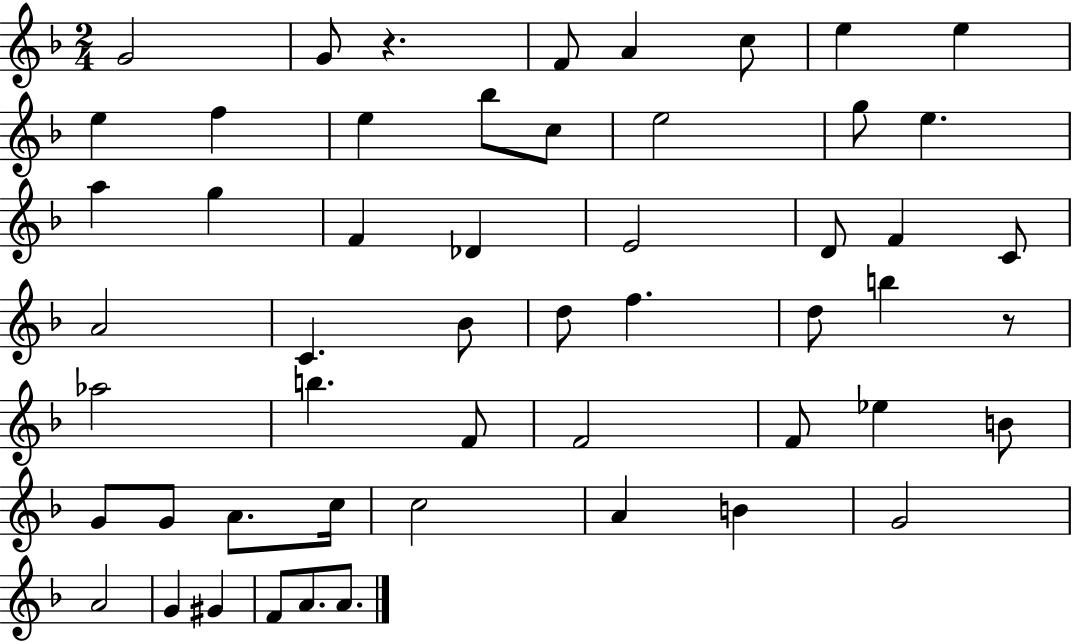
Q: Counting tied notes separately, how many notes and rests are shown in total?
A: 53